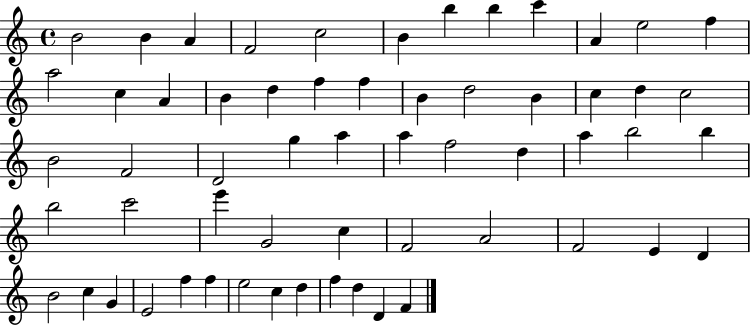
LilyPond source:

{
  \clef treble
  \time 4/4
  \defaultTimeSignature
  \key c \major
  b'2 b'4 a'4 | f'2 c''2 | b'4 b''4 b''4 c'''4 | a'4 e''2 f''4 | \break a''2 c''4 a'4 | b'4 d''4 f''4 f''4 | b'4 d''2 b'4 | c''4 d''4 c''2 | \break b'2 f'2 | d'2 g''4 a''4 | a''4 f''2 d''4 | a''4 b''2 b''4 | \break b''2 c'''2 | e'''4 g'2 c''4 | f'2 a'2 | f'2 e'4 d'4 | \break b'2 c''4 g'4 | e'2 f''4 f''4 | e''2 c''4 d''4 | f''4 d''4 d'4 f'4 | \break \bar "|."
}